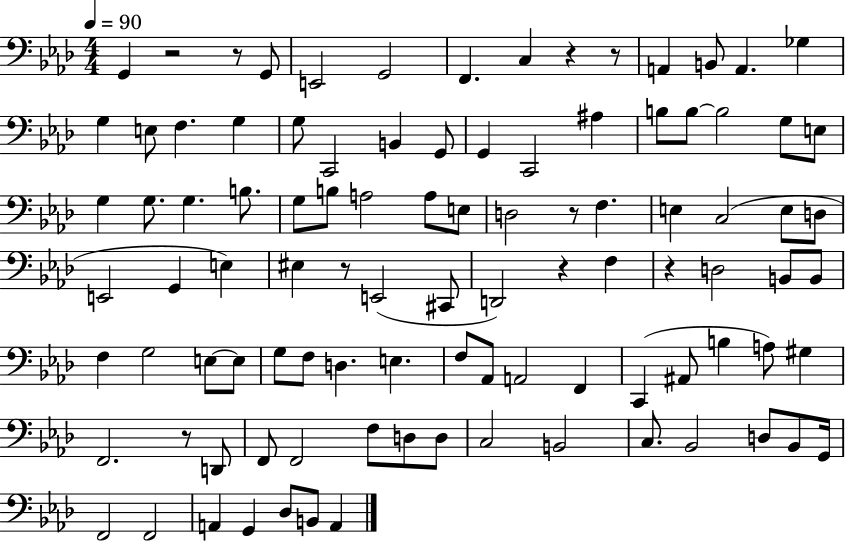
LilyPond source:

{
  \clef bass
  \numericTimeSignature
  \time 4/4
  \key aes \major
  \tempo 4 = 90
  g,4 r2 r8 g,8 | e,2 g,2 | f,4. c4 r4 r8 | a,4 b,8 a,4. ges4 | \break g4 e8 f4. g4 | g8 c,2 b,4 g,8 | g,4 c,2 ais4 | b8 b8~ b2 g8 e8 | \break g4 g8. g4. b8. | g8 b8 a2 a8 e8 | d2 r8 f4. | e4 c2( e8 d8 | \break e,2 g,4 e4) | eis4 r8 e,2( cis,8 | d,2) r4 f4 | r4 d2 b,8 b,8 | \break f4 g2 e8~ e8 | g8 f8 d4. e4. | f8 aes,8 a,2 f,4 | c,4( ais,8 b4 a8) gis4 | \break f,2. r8 d,8 | f,8 f,2 f8 d8 d8 | c2 b,2 | c8. bes,2 d8 bes,8 g,16 | \break f,2 f,2 | a,4 g,4 des8 b,8 a,4 | \bar "|."
}